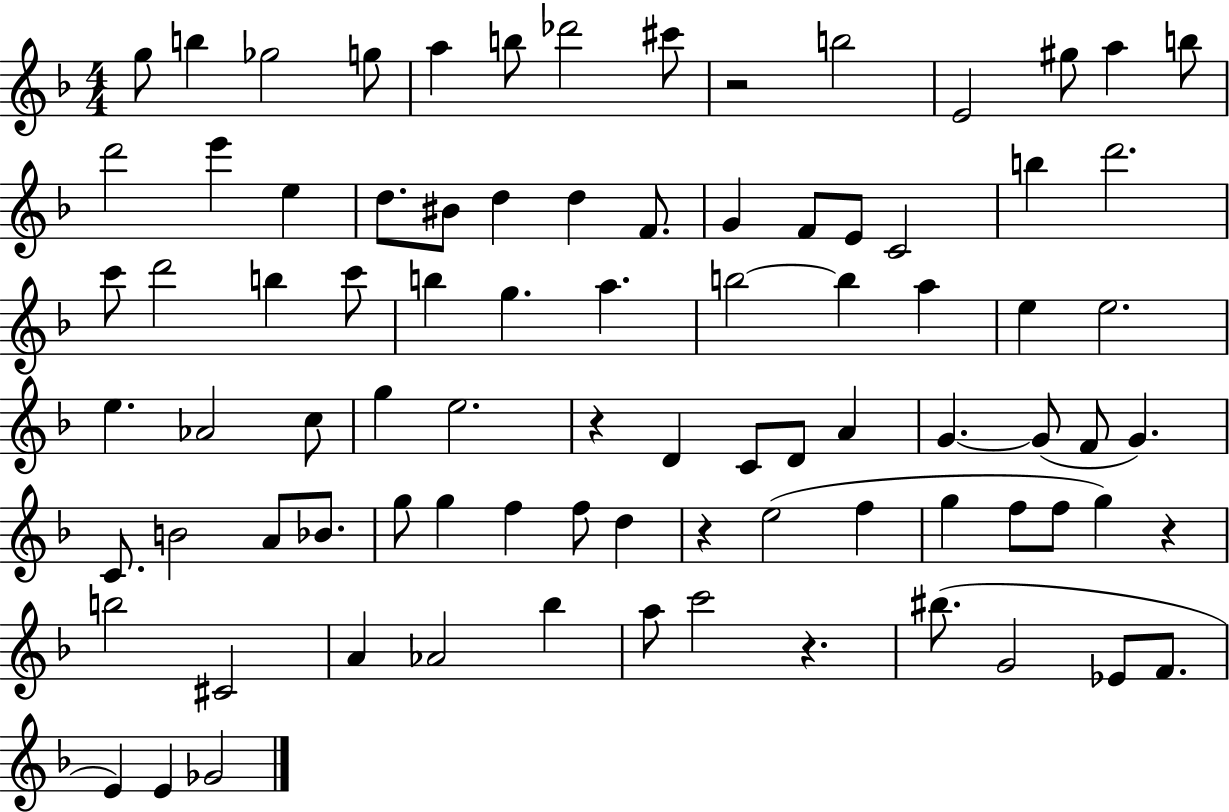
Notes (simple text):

G5/e B5/q Gb5/h G5/e A5/q B5/e Db6/h C#6/e R/h B5/h E4/h G#5/e A5/q B5/e D6/h E6/q E5/q D5/e. B#4/e D5/q D5/q F4/e. G4/q F4/e E4/e C4/h B5/q D6/h. C6/e D6/h B5/q C6/e B5/q G5/q. A5/q. B5/h B5/q A5/q E5/q E5/h. E5/q. Ab4/h C5/e G5/q E5/h. R/q D4/q C4/e D4/e A4/q G4/q. G4/e F4/e G4/q. C4/e. B4/h A4/e Bb4/e. G5/e G5/q F5/q F5/e D5/q R/q E5/h F5/q G5/q F5/e F5/e G5/q R/q B5/h C#4/h A4/q Ab4/h Bb5/q A5/e C6/h R/q. B#5/e. G4/h Eb4/e F4/e. E4/q E4/q Gb4/h